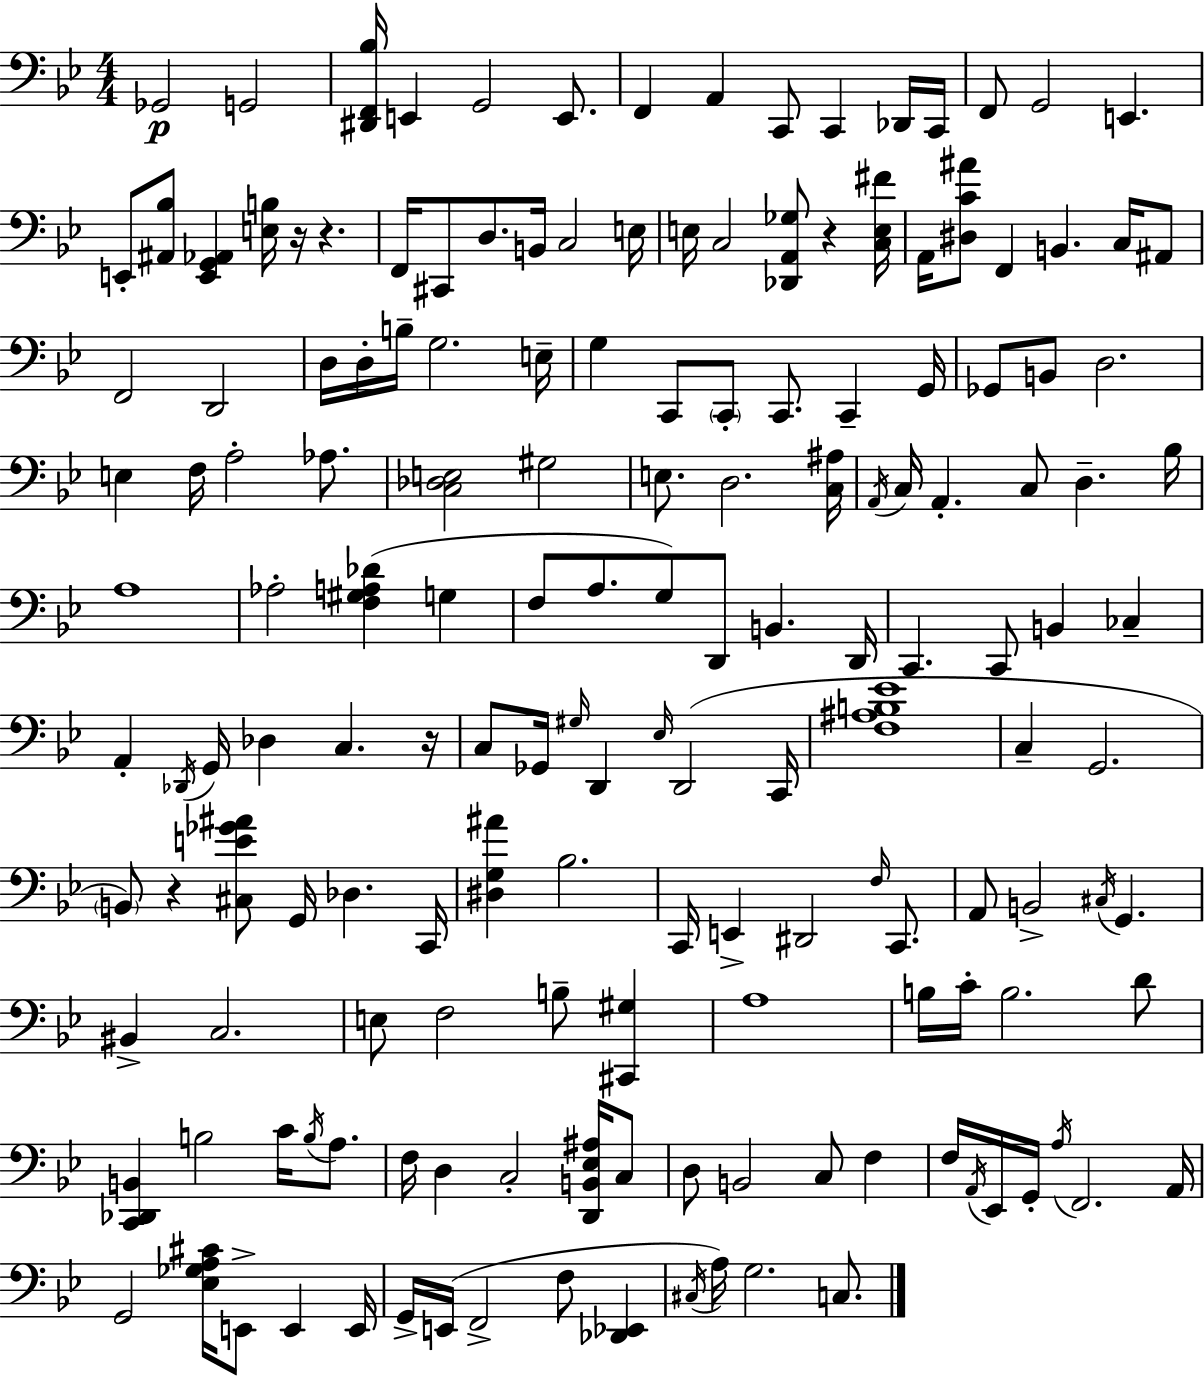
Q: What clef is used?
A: bass